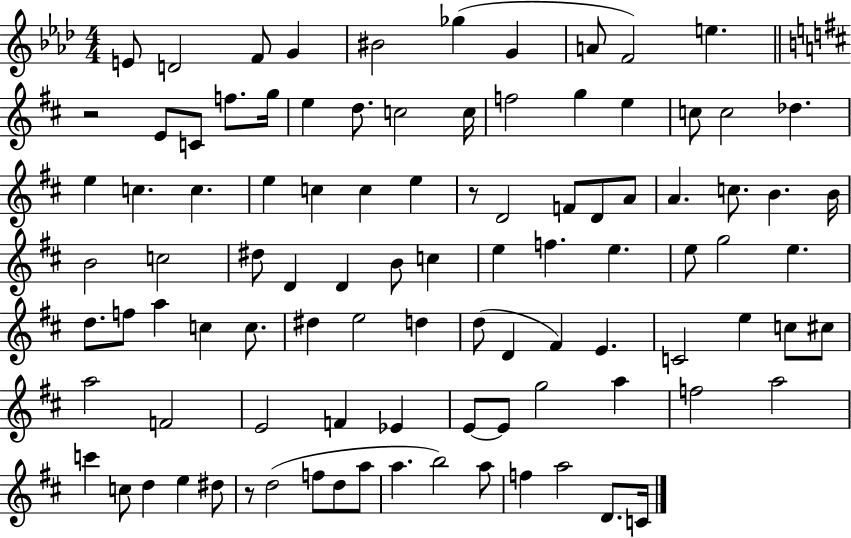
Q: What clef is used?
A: treble